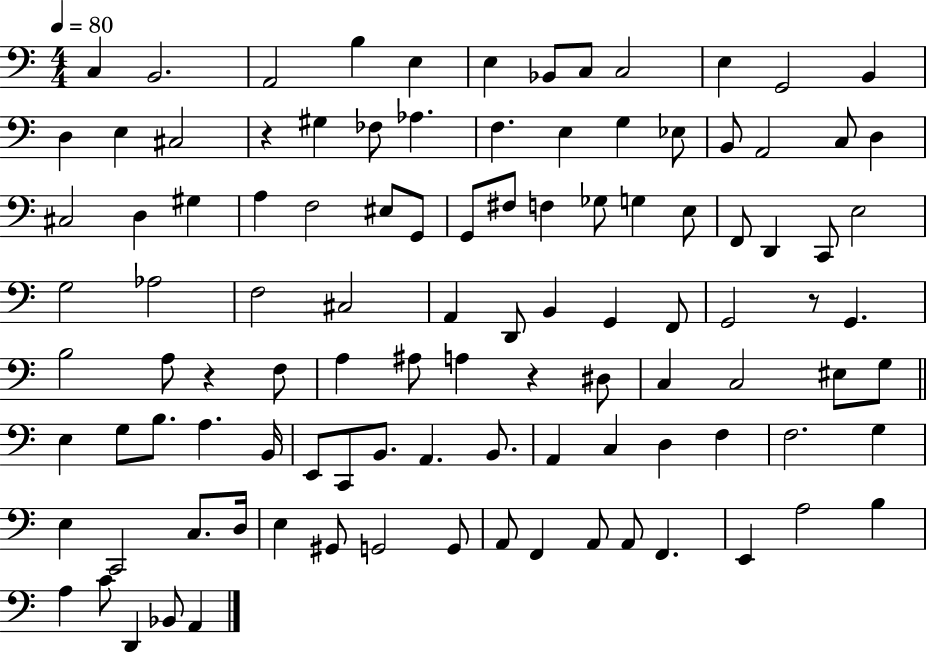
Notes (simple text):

C3/q B2/h. A2/h B3/q E3/q E3/q Bb2/e C3/e C3/h E3/q G2/h B2/q D3/q E3/q C#3/h R/q G#3/q Fb3/e Ab3/q. F3/q. E3/q G3/q Eb3/e B2/e A2/h C3/e D3/q C#3/h D3/q G#3/q A3/q F3/h E#3/e G2/e G2/e F#3/e F3/q Gb3/e G3/q E3/e F2/e D2/q C2/e E3/h G3/h Ab3/h F3/h C#3/h A2/q D2/e B2/q G2/q F2/e G2/h R/e G2/q. B3/h A3/e R/q F3/e A3/q A#3/e A3/q R/q D#3/e C3/q C3/h E#3/e G3/e E3/q G3/e B3/e. A3/q. B2/s E2/e C2/e B2/e. A2/q. B2/e. A2/q C3/q D3/q F3/q F3/h. G3/q E3/q C2/h C3/e. D3/s E3/q G#2/e G2/h G2/e A2/e F2/q A2/e A2/e F2/q. E2/q A3/h B3/q A3/q C4/e D2/q Bb2/e A2/q